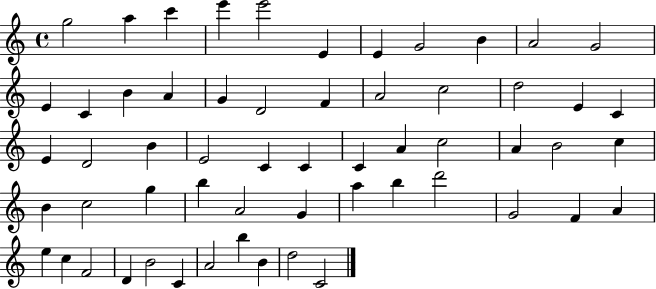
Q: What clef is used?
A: treble